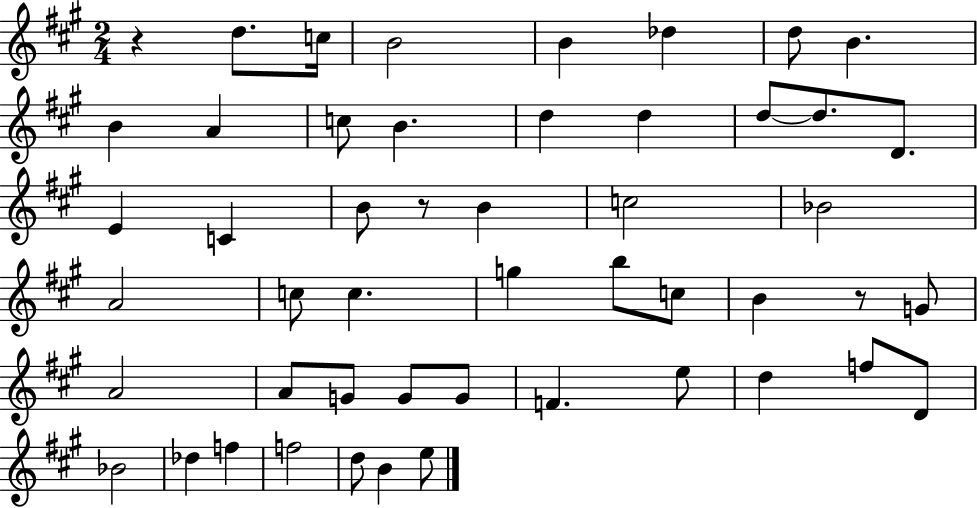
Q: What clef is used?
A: treble